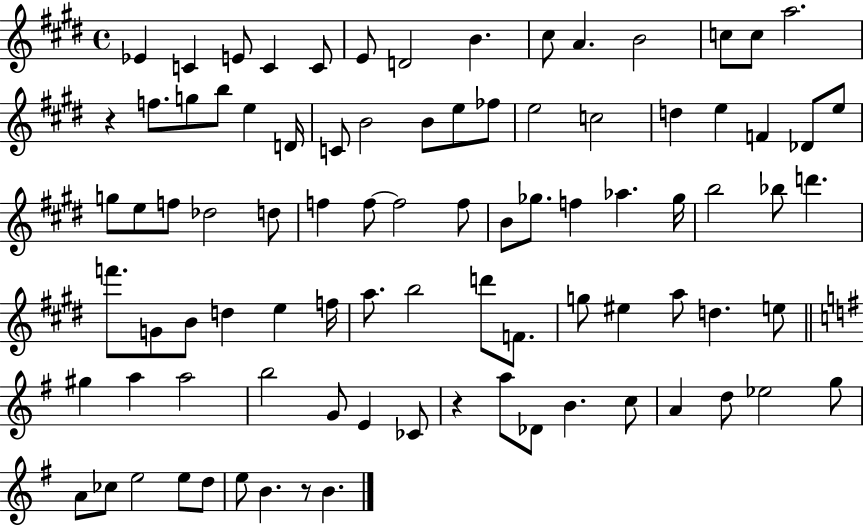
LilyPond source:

{
  \clef treble
  \time 4/4
  \defaultTimeSignature
  \key e \major
  ees'4 c'4 e'8 c'4 c'8 | e'8 d'2 b'4. | cis''8 a'4. b'2 | c''8 c''8 a''2. | \break r4 f''8. g''8 b''8 e''4 d'16 | c'8 b'2 b'8 e''8 fes''8 | e''2 c''2 | d''4 e''4 f'4 des'8 e''8 | \break g''8 e''8 f''8 des''2 d''8 | f''4 f''8~ f''2 f''8 | b'8 ges''8. f''4 aes''4. ges''16 | b''2 bes''8 d'''4. | \break f'''8. g'8 b'8 d''4 e''4 f''16 | a''8. b''2 d'''8 f'8. | g''8 eis''4 a''8 d''4. e''8 | \bar "||" \break \key e \minor gis''4 a''4 a''2 | b''2 g'8 e'4 ces'8 | r4 a''8 des'8 b'4. c''8 | a'4 d''8 ees''2 g''8 | \break a'8 ces''8 e''2 e''8 d''8 | e''8 b'4. r8 b'4. | \bar "|."
}